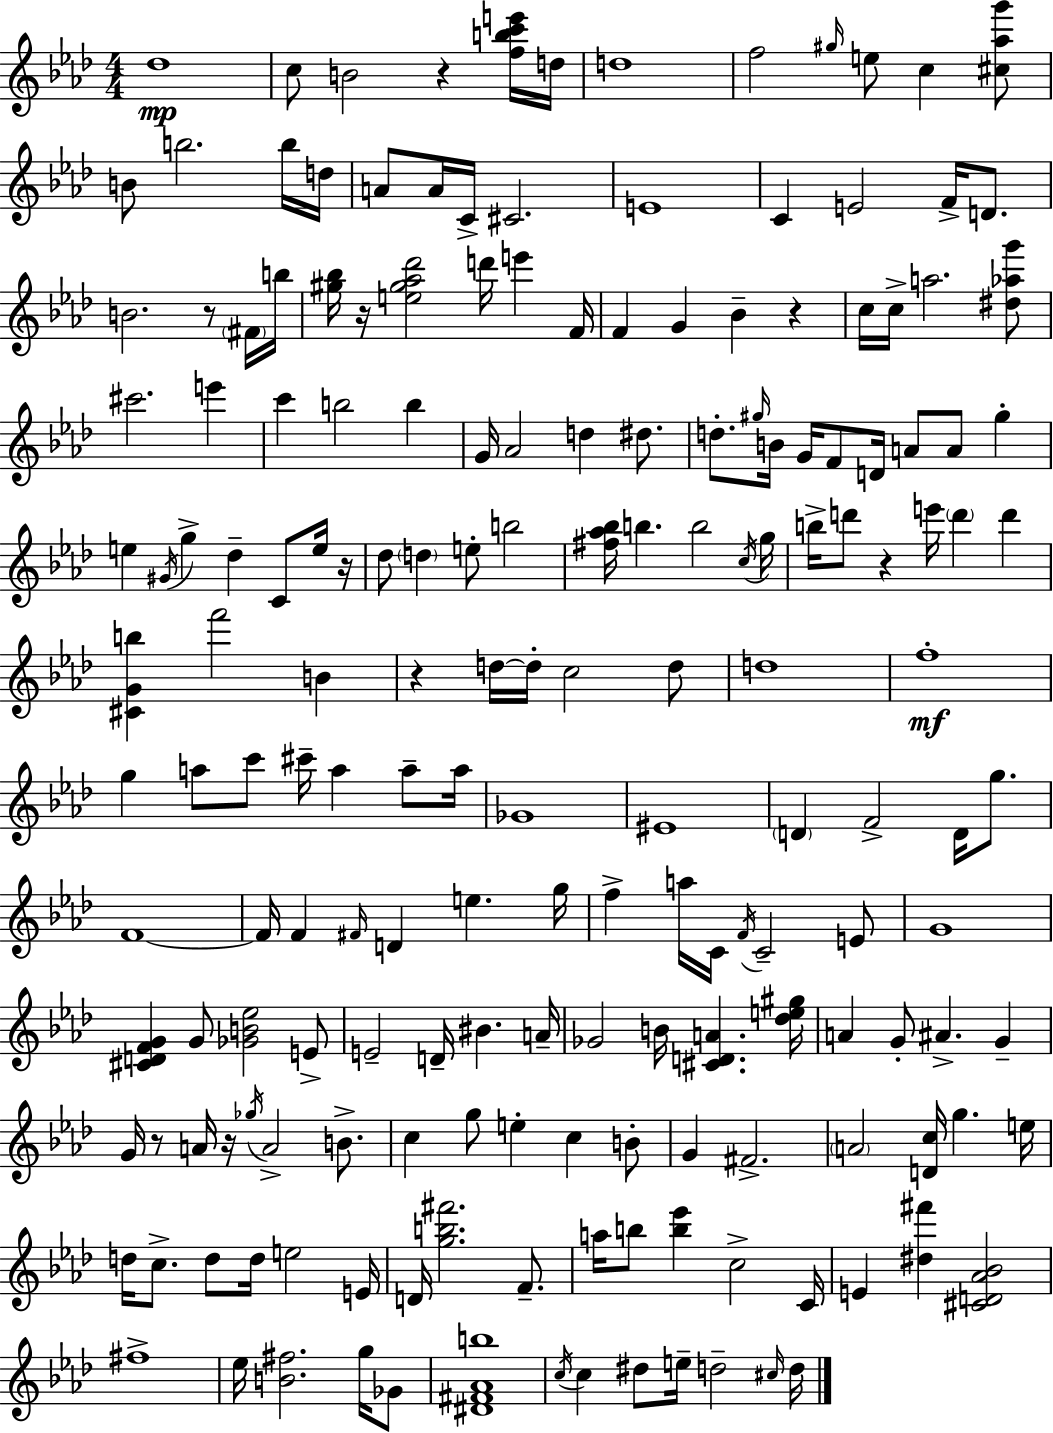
{
  \clef treble
  \numericTimeSignature
  \time 4/4
  \key aes \major
  des''1\mp | c''8 b'2 r4 <f'' b'' c''' e'''>16 d''16 | d''1 | f''2 \grace { gis''16 } e''8 c''4 <cis'' aes'' g'''>8 | \break b'8 b''2. b''16 d''16 | a'8 a'16 c'16-> cis'2. | e'1 | c'4 e'2 f'16-> d'8. | \break b'2. r8 \parenthesize fis'16 b''16 | <gis'' bes''>16 r16 <e'' gis'' aes'' des'''>2 d'''16 e'''4 f'16 | f'4 g'4 bes'4-- r4 | c''16 c''16-> a''2. <dis'' aes'' g'''>8 | \break cis'''2. e'''4 | c'''4 b''2 b''4 | g'16 aes'2 d''4 dis''8. | d''8.-. \grace { gis''16 } b'16 g'16 f'8 d'16 a'8 a'8 gis''4-. | \break e''4 \acciaccatura { gis'16 } g''4-> des''4-- c'8 e''16 r16 | des''8 \parenthesize d''4 e''8-. b''2 | <fis'' aes'' bes''>16 b''4. b''2 \acciaccatura { c''16 } g''16 | b''16-> d'''8 r4 e'''16 \parenthesize d'''4 d'''4 | \break <cis' g' b''>4 f'''2 b'4 | r4 d''16~ d''16-. c''2 d''8 | d''1 | f''1-.\mf | \break g''4 a''8 c'''8 cis'''16-- a''4 a''8-- a''16 | ges'1 | eis'1 | \parenthesize d'4 f'2-> d'16 g''8. | \break f'1~ | f'16 f'4 \grace { fis'16 } d'4 e''4. g''16 | f''4-> a''16 c'16 \acciaccatura { f'16 } c'2-- e'8 | g'1 | \break <cis' d' f' g'>4 g'8 <ges' b' ees''>2 e'8-> | e'2-- d'16-- bis'4. a'16-- | ges'2 b'16 <cis' d' a'>4. <des'' e'' gis''>16 | a'4 g'8-. ais'4.-> g'4-- | \break g'16 r8 a'16 r16 \acciaccatura { ges''16 } a'2-> b'8.-> | c''4 g''8 e''4-. c''4 b'8-. | g'4 fis'2.-> | \parenthesize a'2 <d' c''>16 g''4. e''16 | \break d''16 c''8.-> d''8 d''16 e''2 e'16 | d'16 <g'' b'' fis'''>2. f'8.-- | a''16 b''8 <b'' ees'''>4 c''2-> c'16 | e'4 <dis'' fis'''>4 <cis' d' aes' bes'>2 | \break fis''1-> | ees''16 <b' fis''>2. g''16 ges'8 | <dis' fis' aes' b''>1 | \acciaccatura { c''16 } c''4 dis''8 e''16-- d''2-- \grace { cis''16 } d''16 | \break \bar "|."
}